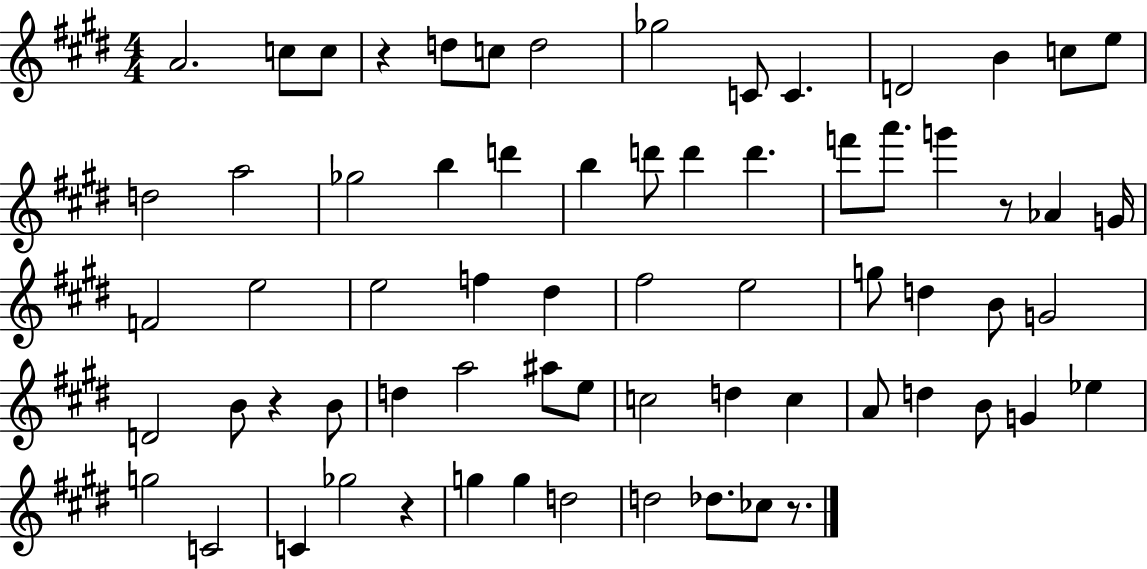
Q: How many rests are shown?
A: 5